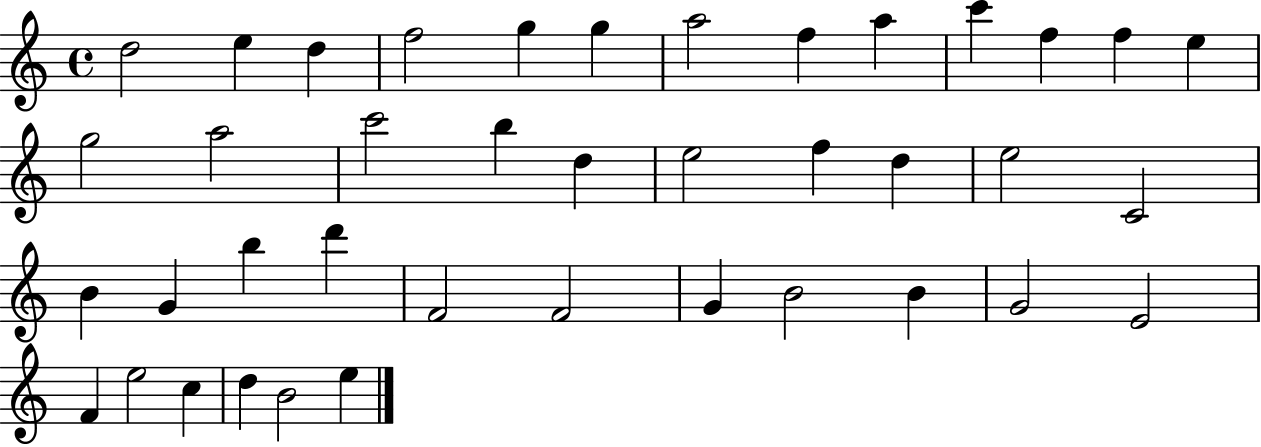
{
  \clef treble
  \time 4/4
  \defaultTimeSignature
  \key c \major
  d''2 e''4 d''4 | f''2 g''4 g''4 | a''2 f''4 a''4 | c'''4 f''4 f''4 e''4 | \break g''2 a''2 | c'''2 b''4 d''4 | e''2 f''4 d''4 | e''2 c'2 | \break b'4 g'4 b''4 d'''4 | f'2 f'2 | g'4 b'2 b'4 | g'2 e'2 | \break f'4 e''2 c''4 | d''4 b'2 e''4 | \bar "|."
}